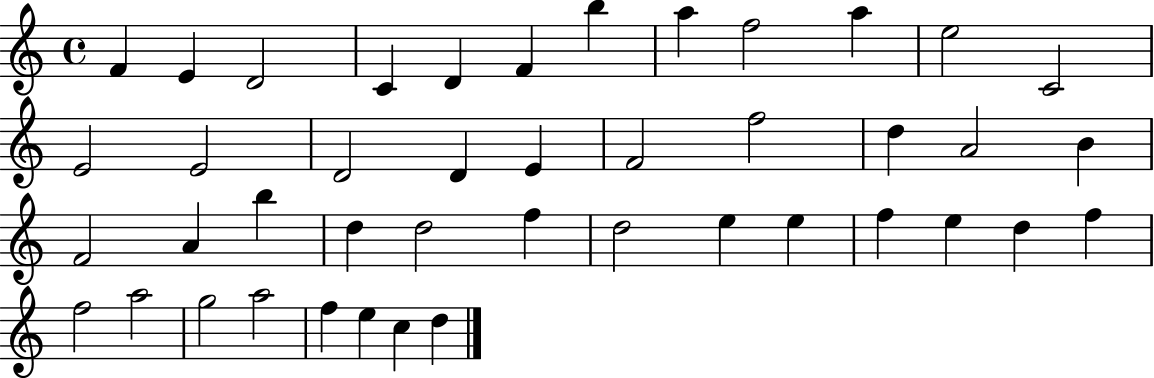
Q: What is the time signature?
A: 4/4